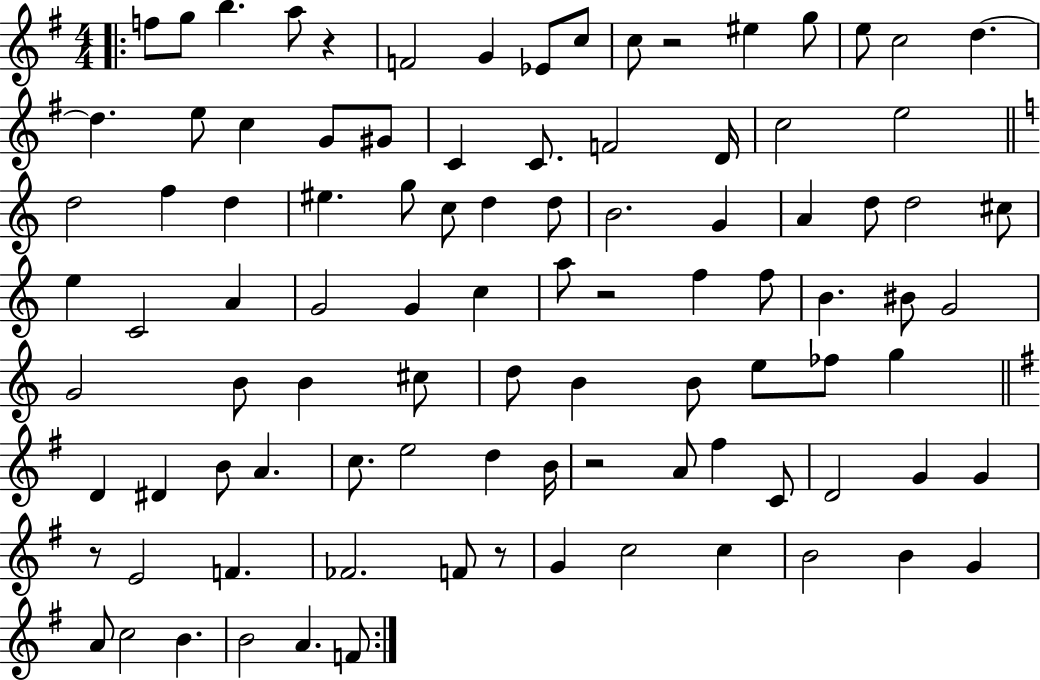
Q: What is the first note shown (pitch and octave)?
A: F5